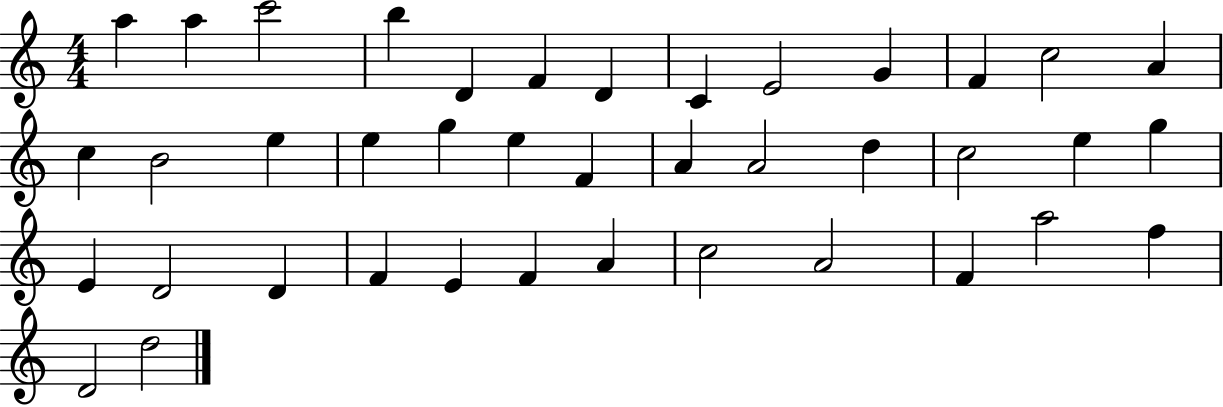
{
  \clef treble
  \numericTimeSignature
  \time 4/4
  \key c \major
  a''4 a''4 c'''2 | b''4 d'4 f'4 d'4 | c'4 e'2 g'4 | f'4 c''2 a'4 | \break c''4 b'2 e''4 | e''4 g''4 e''4 f'4 | a'4 a'2 d''4 | c''2 e''4 g''4 | \break e'4 d'2 d'4 | f'4 e'4 f'4 a'4 | c''2 a'2 | f'4 a''2 f''4 | \break d'2 d''2 | \bar "|."
}